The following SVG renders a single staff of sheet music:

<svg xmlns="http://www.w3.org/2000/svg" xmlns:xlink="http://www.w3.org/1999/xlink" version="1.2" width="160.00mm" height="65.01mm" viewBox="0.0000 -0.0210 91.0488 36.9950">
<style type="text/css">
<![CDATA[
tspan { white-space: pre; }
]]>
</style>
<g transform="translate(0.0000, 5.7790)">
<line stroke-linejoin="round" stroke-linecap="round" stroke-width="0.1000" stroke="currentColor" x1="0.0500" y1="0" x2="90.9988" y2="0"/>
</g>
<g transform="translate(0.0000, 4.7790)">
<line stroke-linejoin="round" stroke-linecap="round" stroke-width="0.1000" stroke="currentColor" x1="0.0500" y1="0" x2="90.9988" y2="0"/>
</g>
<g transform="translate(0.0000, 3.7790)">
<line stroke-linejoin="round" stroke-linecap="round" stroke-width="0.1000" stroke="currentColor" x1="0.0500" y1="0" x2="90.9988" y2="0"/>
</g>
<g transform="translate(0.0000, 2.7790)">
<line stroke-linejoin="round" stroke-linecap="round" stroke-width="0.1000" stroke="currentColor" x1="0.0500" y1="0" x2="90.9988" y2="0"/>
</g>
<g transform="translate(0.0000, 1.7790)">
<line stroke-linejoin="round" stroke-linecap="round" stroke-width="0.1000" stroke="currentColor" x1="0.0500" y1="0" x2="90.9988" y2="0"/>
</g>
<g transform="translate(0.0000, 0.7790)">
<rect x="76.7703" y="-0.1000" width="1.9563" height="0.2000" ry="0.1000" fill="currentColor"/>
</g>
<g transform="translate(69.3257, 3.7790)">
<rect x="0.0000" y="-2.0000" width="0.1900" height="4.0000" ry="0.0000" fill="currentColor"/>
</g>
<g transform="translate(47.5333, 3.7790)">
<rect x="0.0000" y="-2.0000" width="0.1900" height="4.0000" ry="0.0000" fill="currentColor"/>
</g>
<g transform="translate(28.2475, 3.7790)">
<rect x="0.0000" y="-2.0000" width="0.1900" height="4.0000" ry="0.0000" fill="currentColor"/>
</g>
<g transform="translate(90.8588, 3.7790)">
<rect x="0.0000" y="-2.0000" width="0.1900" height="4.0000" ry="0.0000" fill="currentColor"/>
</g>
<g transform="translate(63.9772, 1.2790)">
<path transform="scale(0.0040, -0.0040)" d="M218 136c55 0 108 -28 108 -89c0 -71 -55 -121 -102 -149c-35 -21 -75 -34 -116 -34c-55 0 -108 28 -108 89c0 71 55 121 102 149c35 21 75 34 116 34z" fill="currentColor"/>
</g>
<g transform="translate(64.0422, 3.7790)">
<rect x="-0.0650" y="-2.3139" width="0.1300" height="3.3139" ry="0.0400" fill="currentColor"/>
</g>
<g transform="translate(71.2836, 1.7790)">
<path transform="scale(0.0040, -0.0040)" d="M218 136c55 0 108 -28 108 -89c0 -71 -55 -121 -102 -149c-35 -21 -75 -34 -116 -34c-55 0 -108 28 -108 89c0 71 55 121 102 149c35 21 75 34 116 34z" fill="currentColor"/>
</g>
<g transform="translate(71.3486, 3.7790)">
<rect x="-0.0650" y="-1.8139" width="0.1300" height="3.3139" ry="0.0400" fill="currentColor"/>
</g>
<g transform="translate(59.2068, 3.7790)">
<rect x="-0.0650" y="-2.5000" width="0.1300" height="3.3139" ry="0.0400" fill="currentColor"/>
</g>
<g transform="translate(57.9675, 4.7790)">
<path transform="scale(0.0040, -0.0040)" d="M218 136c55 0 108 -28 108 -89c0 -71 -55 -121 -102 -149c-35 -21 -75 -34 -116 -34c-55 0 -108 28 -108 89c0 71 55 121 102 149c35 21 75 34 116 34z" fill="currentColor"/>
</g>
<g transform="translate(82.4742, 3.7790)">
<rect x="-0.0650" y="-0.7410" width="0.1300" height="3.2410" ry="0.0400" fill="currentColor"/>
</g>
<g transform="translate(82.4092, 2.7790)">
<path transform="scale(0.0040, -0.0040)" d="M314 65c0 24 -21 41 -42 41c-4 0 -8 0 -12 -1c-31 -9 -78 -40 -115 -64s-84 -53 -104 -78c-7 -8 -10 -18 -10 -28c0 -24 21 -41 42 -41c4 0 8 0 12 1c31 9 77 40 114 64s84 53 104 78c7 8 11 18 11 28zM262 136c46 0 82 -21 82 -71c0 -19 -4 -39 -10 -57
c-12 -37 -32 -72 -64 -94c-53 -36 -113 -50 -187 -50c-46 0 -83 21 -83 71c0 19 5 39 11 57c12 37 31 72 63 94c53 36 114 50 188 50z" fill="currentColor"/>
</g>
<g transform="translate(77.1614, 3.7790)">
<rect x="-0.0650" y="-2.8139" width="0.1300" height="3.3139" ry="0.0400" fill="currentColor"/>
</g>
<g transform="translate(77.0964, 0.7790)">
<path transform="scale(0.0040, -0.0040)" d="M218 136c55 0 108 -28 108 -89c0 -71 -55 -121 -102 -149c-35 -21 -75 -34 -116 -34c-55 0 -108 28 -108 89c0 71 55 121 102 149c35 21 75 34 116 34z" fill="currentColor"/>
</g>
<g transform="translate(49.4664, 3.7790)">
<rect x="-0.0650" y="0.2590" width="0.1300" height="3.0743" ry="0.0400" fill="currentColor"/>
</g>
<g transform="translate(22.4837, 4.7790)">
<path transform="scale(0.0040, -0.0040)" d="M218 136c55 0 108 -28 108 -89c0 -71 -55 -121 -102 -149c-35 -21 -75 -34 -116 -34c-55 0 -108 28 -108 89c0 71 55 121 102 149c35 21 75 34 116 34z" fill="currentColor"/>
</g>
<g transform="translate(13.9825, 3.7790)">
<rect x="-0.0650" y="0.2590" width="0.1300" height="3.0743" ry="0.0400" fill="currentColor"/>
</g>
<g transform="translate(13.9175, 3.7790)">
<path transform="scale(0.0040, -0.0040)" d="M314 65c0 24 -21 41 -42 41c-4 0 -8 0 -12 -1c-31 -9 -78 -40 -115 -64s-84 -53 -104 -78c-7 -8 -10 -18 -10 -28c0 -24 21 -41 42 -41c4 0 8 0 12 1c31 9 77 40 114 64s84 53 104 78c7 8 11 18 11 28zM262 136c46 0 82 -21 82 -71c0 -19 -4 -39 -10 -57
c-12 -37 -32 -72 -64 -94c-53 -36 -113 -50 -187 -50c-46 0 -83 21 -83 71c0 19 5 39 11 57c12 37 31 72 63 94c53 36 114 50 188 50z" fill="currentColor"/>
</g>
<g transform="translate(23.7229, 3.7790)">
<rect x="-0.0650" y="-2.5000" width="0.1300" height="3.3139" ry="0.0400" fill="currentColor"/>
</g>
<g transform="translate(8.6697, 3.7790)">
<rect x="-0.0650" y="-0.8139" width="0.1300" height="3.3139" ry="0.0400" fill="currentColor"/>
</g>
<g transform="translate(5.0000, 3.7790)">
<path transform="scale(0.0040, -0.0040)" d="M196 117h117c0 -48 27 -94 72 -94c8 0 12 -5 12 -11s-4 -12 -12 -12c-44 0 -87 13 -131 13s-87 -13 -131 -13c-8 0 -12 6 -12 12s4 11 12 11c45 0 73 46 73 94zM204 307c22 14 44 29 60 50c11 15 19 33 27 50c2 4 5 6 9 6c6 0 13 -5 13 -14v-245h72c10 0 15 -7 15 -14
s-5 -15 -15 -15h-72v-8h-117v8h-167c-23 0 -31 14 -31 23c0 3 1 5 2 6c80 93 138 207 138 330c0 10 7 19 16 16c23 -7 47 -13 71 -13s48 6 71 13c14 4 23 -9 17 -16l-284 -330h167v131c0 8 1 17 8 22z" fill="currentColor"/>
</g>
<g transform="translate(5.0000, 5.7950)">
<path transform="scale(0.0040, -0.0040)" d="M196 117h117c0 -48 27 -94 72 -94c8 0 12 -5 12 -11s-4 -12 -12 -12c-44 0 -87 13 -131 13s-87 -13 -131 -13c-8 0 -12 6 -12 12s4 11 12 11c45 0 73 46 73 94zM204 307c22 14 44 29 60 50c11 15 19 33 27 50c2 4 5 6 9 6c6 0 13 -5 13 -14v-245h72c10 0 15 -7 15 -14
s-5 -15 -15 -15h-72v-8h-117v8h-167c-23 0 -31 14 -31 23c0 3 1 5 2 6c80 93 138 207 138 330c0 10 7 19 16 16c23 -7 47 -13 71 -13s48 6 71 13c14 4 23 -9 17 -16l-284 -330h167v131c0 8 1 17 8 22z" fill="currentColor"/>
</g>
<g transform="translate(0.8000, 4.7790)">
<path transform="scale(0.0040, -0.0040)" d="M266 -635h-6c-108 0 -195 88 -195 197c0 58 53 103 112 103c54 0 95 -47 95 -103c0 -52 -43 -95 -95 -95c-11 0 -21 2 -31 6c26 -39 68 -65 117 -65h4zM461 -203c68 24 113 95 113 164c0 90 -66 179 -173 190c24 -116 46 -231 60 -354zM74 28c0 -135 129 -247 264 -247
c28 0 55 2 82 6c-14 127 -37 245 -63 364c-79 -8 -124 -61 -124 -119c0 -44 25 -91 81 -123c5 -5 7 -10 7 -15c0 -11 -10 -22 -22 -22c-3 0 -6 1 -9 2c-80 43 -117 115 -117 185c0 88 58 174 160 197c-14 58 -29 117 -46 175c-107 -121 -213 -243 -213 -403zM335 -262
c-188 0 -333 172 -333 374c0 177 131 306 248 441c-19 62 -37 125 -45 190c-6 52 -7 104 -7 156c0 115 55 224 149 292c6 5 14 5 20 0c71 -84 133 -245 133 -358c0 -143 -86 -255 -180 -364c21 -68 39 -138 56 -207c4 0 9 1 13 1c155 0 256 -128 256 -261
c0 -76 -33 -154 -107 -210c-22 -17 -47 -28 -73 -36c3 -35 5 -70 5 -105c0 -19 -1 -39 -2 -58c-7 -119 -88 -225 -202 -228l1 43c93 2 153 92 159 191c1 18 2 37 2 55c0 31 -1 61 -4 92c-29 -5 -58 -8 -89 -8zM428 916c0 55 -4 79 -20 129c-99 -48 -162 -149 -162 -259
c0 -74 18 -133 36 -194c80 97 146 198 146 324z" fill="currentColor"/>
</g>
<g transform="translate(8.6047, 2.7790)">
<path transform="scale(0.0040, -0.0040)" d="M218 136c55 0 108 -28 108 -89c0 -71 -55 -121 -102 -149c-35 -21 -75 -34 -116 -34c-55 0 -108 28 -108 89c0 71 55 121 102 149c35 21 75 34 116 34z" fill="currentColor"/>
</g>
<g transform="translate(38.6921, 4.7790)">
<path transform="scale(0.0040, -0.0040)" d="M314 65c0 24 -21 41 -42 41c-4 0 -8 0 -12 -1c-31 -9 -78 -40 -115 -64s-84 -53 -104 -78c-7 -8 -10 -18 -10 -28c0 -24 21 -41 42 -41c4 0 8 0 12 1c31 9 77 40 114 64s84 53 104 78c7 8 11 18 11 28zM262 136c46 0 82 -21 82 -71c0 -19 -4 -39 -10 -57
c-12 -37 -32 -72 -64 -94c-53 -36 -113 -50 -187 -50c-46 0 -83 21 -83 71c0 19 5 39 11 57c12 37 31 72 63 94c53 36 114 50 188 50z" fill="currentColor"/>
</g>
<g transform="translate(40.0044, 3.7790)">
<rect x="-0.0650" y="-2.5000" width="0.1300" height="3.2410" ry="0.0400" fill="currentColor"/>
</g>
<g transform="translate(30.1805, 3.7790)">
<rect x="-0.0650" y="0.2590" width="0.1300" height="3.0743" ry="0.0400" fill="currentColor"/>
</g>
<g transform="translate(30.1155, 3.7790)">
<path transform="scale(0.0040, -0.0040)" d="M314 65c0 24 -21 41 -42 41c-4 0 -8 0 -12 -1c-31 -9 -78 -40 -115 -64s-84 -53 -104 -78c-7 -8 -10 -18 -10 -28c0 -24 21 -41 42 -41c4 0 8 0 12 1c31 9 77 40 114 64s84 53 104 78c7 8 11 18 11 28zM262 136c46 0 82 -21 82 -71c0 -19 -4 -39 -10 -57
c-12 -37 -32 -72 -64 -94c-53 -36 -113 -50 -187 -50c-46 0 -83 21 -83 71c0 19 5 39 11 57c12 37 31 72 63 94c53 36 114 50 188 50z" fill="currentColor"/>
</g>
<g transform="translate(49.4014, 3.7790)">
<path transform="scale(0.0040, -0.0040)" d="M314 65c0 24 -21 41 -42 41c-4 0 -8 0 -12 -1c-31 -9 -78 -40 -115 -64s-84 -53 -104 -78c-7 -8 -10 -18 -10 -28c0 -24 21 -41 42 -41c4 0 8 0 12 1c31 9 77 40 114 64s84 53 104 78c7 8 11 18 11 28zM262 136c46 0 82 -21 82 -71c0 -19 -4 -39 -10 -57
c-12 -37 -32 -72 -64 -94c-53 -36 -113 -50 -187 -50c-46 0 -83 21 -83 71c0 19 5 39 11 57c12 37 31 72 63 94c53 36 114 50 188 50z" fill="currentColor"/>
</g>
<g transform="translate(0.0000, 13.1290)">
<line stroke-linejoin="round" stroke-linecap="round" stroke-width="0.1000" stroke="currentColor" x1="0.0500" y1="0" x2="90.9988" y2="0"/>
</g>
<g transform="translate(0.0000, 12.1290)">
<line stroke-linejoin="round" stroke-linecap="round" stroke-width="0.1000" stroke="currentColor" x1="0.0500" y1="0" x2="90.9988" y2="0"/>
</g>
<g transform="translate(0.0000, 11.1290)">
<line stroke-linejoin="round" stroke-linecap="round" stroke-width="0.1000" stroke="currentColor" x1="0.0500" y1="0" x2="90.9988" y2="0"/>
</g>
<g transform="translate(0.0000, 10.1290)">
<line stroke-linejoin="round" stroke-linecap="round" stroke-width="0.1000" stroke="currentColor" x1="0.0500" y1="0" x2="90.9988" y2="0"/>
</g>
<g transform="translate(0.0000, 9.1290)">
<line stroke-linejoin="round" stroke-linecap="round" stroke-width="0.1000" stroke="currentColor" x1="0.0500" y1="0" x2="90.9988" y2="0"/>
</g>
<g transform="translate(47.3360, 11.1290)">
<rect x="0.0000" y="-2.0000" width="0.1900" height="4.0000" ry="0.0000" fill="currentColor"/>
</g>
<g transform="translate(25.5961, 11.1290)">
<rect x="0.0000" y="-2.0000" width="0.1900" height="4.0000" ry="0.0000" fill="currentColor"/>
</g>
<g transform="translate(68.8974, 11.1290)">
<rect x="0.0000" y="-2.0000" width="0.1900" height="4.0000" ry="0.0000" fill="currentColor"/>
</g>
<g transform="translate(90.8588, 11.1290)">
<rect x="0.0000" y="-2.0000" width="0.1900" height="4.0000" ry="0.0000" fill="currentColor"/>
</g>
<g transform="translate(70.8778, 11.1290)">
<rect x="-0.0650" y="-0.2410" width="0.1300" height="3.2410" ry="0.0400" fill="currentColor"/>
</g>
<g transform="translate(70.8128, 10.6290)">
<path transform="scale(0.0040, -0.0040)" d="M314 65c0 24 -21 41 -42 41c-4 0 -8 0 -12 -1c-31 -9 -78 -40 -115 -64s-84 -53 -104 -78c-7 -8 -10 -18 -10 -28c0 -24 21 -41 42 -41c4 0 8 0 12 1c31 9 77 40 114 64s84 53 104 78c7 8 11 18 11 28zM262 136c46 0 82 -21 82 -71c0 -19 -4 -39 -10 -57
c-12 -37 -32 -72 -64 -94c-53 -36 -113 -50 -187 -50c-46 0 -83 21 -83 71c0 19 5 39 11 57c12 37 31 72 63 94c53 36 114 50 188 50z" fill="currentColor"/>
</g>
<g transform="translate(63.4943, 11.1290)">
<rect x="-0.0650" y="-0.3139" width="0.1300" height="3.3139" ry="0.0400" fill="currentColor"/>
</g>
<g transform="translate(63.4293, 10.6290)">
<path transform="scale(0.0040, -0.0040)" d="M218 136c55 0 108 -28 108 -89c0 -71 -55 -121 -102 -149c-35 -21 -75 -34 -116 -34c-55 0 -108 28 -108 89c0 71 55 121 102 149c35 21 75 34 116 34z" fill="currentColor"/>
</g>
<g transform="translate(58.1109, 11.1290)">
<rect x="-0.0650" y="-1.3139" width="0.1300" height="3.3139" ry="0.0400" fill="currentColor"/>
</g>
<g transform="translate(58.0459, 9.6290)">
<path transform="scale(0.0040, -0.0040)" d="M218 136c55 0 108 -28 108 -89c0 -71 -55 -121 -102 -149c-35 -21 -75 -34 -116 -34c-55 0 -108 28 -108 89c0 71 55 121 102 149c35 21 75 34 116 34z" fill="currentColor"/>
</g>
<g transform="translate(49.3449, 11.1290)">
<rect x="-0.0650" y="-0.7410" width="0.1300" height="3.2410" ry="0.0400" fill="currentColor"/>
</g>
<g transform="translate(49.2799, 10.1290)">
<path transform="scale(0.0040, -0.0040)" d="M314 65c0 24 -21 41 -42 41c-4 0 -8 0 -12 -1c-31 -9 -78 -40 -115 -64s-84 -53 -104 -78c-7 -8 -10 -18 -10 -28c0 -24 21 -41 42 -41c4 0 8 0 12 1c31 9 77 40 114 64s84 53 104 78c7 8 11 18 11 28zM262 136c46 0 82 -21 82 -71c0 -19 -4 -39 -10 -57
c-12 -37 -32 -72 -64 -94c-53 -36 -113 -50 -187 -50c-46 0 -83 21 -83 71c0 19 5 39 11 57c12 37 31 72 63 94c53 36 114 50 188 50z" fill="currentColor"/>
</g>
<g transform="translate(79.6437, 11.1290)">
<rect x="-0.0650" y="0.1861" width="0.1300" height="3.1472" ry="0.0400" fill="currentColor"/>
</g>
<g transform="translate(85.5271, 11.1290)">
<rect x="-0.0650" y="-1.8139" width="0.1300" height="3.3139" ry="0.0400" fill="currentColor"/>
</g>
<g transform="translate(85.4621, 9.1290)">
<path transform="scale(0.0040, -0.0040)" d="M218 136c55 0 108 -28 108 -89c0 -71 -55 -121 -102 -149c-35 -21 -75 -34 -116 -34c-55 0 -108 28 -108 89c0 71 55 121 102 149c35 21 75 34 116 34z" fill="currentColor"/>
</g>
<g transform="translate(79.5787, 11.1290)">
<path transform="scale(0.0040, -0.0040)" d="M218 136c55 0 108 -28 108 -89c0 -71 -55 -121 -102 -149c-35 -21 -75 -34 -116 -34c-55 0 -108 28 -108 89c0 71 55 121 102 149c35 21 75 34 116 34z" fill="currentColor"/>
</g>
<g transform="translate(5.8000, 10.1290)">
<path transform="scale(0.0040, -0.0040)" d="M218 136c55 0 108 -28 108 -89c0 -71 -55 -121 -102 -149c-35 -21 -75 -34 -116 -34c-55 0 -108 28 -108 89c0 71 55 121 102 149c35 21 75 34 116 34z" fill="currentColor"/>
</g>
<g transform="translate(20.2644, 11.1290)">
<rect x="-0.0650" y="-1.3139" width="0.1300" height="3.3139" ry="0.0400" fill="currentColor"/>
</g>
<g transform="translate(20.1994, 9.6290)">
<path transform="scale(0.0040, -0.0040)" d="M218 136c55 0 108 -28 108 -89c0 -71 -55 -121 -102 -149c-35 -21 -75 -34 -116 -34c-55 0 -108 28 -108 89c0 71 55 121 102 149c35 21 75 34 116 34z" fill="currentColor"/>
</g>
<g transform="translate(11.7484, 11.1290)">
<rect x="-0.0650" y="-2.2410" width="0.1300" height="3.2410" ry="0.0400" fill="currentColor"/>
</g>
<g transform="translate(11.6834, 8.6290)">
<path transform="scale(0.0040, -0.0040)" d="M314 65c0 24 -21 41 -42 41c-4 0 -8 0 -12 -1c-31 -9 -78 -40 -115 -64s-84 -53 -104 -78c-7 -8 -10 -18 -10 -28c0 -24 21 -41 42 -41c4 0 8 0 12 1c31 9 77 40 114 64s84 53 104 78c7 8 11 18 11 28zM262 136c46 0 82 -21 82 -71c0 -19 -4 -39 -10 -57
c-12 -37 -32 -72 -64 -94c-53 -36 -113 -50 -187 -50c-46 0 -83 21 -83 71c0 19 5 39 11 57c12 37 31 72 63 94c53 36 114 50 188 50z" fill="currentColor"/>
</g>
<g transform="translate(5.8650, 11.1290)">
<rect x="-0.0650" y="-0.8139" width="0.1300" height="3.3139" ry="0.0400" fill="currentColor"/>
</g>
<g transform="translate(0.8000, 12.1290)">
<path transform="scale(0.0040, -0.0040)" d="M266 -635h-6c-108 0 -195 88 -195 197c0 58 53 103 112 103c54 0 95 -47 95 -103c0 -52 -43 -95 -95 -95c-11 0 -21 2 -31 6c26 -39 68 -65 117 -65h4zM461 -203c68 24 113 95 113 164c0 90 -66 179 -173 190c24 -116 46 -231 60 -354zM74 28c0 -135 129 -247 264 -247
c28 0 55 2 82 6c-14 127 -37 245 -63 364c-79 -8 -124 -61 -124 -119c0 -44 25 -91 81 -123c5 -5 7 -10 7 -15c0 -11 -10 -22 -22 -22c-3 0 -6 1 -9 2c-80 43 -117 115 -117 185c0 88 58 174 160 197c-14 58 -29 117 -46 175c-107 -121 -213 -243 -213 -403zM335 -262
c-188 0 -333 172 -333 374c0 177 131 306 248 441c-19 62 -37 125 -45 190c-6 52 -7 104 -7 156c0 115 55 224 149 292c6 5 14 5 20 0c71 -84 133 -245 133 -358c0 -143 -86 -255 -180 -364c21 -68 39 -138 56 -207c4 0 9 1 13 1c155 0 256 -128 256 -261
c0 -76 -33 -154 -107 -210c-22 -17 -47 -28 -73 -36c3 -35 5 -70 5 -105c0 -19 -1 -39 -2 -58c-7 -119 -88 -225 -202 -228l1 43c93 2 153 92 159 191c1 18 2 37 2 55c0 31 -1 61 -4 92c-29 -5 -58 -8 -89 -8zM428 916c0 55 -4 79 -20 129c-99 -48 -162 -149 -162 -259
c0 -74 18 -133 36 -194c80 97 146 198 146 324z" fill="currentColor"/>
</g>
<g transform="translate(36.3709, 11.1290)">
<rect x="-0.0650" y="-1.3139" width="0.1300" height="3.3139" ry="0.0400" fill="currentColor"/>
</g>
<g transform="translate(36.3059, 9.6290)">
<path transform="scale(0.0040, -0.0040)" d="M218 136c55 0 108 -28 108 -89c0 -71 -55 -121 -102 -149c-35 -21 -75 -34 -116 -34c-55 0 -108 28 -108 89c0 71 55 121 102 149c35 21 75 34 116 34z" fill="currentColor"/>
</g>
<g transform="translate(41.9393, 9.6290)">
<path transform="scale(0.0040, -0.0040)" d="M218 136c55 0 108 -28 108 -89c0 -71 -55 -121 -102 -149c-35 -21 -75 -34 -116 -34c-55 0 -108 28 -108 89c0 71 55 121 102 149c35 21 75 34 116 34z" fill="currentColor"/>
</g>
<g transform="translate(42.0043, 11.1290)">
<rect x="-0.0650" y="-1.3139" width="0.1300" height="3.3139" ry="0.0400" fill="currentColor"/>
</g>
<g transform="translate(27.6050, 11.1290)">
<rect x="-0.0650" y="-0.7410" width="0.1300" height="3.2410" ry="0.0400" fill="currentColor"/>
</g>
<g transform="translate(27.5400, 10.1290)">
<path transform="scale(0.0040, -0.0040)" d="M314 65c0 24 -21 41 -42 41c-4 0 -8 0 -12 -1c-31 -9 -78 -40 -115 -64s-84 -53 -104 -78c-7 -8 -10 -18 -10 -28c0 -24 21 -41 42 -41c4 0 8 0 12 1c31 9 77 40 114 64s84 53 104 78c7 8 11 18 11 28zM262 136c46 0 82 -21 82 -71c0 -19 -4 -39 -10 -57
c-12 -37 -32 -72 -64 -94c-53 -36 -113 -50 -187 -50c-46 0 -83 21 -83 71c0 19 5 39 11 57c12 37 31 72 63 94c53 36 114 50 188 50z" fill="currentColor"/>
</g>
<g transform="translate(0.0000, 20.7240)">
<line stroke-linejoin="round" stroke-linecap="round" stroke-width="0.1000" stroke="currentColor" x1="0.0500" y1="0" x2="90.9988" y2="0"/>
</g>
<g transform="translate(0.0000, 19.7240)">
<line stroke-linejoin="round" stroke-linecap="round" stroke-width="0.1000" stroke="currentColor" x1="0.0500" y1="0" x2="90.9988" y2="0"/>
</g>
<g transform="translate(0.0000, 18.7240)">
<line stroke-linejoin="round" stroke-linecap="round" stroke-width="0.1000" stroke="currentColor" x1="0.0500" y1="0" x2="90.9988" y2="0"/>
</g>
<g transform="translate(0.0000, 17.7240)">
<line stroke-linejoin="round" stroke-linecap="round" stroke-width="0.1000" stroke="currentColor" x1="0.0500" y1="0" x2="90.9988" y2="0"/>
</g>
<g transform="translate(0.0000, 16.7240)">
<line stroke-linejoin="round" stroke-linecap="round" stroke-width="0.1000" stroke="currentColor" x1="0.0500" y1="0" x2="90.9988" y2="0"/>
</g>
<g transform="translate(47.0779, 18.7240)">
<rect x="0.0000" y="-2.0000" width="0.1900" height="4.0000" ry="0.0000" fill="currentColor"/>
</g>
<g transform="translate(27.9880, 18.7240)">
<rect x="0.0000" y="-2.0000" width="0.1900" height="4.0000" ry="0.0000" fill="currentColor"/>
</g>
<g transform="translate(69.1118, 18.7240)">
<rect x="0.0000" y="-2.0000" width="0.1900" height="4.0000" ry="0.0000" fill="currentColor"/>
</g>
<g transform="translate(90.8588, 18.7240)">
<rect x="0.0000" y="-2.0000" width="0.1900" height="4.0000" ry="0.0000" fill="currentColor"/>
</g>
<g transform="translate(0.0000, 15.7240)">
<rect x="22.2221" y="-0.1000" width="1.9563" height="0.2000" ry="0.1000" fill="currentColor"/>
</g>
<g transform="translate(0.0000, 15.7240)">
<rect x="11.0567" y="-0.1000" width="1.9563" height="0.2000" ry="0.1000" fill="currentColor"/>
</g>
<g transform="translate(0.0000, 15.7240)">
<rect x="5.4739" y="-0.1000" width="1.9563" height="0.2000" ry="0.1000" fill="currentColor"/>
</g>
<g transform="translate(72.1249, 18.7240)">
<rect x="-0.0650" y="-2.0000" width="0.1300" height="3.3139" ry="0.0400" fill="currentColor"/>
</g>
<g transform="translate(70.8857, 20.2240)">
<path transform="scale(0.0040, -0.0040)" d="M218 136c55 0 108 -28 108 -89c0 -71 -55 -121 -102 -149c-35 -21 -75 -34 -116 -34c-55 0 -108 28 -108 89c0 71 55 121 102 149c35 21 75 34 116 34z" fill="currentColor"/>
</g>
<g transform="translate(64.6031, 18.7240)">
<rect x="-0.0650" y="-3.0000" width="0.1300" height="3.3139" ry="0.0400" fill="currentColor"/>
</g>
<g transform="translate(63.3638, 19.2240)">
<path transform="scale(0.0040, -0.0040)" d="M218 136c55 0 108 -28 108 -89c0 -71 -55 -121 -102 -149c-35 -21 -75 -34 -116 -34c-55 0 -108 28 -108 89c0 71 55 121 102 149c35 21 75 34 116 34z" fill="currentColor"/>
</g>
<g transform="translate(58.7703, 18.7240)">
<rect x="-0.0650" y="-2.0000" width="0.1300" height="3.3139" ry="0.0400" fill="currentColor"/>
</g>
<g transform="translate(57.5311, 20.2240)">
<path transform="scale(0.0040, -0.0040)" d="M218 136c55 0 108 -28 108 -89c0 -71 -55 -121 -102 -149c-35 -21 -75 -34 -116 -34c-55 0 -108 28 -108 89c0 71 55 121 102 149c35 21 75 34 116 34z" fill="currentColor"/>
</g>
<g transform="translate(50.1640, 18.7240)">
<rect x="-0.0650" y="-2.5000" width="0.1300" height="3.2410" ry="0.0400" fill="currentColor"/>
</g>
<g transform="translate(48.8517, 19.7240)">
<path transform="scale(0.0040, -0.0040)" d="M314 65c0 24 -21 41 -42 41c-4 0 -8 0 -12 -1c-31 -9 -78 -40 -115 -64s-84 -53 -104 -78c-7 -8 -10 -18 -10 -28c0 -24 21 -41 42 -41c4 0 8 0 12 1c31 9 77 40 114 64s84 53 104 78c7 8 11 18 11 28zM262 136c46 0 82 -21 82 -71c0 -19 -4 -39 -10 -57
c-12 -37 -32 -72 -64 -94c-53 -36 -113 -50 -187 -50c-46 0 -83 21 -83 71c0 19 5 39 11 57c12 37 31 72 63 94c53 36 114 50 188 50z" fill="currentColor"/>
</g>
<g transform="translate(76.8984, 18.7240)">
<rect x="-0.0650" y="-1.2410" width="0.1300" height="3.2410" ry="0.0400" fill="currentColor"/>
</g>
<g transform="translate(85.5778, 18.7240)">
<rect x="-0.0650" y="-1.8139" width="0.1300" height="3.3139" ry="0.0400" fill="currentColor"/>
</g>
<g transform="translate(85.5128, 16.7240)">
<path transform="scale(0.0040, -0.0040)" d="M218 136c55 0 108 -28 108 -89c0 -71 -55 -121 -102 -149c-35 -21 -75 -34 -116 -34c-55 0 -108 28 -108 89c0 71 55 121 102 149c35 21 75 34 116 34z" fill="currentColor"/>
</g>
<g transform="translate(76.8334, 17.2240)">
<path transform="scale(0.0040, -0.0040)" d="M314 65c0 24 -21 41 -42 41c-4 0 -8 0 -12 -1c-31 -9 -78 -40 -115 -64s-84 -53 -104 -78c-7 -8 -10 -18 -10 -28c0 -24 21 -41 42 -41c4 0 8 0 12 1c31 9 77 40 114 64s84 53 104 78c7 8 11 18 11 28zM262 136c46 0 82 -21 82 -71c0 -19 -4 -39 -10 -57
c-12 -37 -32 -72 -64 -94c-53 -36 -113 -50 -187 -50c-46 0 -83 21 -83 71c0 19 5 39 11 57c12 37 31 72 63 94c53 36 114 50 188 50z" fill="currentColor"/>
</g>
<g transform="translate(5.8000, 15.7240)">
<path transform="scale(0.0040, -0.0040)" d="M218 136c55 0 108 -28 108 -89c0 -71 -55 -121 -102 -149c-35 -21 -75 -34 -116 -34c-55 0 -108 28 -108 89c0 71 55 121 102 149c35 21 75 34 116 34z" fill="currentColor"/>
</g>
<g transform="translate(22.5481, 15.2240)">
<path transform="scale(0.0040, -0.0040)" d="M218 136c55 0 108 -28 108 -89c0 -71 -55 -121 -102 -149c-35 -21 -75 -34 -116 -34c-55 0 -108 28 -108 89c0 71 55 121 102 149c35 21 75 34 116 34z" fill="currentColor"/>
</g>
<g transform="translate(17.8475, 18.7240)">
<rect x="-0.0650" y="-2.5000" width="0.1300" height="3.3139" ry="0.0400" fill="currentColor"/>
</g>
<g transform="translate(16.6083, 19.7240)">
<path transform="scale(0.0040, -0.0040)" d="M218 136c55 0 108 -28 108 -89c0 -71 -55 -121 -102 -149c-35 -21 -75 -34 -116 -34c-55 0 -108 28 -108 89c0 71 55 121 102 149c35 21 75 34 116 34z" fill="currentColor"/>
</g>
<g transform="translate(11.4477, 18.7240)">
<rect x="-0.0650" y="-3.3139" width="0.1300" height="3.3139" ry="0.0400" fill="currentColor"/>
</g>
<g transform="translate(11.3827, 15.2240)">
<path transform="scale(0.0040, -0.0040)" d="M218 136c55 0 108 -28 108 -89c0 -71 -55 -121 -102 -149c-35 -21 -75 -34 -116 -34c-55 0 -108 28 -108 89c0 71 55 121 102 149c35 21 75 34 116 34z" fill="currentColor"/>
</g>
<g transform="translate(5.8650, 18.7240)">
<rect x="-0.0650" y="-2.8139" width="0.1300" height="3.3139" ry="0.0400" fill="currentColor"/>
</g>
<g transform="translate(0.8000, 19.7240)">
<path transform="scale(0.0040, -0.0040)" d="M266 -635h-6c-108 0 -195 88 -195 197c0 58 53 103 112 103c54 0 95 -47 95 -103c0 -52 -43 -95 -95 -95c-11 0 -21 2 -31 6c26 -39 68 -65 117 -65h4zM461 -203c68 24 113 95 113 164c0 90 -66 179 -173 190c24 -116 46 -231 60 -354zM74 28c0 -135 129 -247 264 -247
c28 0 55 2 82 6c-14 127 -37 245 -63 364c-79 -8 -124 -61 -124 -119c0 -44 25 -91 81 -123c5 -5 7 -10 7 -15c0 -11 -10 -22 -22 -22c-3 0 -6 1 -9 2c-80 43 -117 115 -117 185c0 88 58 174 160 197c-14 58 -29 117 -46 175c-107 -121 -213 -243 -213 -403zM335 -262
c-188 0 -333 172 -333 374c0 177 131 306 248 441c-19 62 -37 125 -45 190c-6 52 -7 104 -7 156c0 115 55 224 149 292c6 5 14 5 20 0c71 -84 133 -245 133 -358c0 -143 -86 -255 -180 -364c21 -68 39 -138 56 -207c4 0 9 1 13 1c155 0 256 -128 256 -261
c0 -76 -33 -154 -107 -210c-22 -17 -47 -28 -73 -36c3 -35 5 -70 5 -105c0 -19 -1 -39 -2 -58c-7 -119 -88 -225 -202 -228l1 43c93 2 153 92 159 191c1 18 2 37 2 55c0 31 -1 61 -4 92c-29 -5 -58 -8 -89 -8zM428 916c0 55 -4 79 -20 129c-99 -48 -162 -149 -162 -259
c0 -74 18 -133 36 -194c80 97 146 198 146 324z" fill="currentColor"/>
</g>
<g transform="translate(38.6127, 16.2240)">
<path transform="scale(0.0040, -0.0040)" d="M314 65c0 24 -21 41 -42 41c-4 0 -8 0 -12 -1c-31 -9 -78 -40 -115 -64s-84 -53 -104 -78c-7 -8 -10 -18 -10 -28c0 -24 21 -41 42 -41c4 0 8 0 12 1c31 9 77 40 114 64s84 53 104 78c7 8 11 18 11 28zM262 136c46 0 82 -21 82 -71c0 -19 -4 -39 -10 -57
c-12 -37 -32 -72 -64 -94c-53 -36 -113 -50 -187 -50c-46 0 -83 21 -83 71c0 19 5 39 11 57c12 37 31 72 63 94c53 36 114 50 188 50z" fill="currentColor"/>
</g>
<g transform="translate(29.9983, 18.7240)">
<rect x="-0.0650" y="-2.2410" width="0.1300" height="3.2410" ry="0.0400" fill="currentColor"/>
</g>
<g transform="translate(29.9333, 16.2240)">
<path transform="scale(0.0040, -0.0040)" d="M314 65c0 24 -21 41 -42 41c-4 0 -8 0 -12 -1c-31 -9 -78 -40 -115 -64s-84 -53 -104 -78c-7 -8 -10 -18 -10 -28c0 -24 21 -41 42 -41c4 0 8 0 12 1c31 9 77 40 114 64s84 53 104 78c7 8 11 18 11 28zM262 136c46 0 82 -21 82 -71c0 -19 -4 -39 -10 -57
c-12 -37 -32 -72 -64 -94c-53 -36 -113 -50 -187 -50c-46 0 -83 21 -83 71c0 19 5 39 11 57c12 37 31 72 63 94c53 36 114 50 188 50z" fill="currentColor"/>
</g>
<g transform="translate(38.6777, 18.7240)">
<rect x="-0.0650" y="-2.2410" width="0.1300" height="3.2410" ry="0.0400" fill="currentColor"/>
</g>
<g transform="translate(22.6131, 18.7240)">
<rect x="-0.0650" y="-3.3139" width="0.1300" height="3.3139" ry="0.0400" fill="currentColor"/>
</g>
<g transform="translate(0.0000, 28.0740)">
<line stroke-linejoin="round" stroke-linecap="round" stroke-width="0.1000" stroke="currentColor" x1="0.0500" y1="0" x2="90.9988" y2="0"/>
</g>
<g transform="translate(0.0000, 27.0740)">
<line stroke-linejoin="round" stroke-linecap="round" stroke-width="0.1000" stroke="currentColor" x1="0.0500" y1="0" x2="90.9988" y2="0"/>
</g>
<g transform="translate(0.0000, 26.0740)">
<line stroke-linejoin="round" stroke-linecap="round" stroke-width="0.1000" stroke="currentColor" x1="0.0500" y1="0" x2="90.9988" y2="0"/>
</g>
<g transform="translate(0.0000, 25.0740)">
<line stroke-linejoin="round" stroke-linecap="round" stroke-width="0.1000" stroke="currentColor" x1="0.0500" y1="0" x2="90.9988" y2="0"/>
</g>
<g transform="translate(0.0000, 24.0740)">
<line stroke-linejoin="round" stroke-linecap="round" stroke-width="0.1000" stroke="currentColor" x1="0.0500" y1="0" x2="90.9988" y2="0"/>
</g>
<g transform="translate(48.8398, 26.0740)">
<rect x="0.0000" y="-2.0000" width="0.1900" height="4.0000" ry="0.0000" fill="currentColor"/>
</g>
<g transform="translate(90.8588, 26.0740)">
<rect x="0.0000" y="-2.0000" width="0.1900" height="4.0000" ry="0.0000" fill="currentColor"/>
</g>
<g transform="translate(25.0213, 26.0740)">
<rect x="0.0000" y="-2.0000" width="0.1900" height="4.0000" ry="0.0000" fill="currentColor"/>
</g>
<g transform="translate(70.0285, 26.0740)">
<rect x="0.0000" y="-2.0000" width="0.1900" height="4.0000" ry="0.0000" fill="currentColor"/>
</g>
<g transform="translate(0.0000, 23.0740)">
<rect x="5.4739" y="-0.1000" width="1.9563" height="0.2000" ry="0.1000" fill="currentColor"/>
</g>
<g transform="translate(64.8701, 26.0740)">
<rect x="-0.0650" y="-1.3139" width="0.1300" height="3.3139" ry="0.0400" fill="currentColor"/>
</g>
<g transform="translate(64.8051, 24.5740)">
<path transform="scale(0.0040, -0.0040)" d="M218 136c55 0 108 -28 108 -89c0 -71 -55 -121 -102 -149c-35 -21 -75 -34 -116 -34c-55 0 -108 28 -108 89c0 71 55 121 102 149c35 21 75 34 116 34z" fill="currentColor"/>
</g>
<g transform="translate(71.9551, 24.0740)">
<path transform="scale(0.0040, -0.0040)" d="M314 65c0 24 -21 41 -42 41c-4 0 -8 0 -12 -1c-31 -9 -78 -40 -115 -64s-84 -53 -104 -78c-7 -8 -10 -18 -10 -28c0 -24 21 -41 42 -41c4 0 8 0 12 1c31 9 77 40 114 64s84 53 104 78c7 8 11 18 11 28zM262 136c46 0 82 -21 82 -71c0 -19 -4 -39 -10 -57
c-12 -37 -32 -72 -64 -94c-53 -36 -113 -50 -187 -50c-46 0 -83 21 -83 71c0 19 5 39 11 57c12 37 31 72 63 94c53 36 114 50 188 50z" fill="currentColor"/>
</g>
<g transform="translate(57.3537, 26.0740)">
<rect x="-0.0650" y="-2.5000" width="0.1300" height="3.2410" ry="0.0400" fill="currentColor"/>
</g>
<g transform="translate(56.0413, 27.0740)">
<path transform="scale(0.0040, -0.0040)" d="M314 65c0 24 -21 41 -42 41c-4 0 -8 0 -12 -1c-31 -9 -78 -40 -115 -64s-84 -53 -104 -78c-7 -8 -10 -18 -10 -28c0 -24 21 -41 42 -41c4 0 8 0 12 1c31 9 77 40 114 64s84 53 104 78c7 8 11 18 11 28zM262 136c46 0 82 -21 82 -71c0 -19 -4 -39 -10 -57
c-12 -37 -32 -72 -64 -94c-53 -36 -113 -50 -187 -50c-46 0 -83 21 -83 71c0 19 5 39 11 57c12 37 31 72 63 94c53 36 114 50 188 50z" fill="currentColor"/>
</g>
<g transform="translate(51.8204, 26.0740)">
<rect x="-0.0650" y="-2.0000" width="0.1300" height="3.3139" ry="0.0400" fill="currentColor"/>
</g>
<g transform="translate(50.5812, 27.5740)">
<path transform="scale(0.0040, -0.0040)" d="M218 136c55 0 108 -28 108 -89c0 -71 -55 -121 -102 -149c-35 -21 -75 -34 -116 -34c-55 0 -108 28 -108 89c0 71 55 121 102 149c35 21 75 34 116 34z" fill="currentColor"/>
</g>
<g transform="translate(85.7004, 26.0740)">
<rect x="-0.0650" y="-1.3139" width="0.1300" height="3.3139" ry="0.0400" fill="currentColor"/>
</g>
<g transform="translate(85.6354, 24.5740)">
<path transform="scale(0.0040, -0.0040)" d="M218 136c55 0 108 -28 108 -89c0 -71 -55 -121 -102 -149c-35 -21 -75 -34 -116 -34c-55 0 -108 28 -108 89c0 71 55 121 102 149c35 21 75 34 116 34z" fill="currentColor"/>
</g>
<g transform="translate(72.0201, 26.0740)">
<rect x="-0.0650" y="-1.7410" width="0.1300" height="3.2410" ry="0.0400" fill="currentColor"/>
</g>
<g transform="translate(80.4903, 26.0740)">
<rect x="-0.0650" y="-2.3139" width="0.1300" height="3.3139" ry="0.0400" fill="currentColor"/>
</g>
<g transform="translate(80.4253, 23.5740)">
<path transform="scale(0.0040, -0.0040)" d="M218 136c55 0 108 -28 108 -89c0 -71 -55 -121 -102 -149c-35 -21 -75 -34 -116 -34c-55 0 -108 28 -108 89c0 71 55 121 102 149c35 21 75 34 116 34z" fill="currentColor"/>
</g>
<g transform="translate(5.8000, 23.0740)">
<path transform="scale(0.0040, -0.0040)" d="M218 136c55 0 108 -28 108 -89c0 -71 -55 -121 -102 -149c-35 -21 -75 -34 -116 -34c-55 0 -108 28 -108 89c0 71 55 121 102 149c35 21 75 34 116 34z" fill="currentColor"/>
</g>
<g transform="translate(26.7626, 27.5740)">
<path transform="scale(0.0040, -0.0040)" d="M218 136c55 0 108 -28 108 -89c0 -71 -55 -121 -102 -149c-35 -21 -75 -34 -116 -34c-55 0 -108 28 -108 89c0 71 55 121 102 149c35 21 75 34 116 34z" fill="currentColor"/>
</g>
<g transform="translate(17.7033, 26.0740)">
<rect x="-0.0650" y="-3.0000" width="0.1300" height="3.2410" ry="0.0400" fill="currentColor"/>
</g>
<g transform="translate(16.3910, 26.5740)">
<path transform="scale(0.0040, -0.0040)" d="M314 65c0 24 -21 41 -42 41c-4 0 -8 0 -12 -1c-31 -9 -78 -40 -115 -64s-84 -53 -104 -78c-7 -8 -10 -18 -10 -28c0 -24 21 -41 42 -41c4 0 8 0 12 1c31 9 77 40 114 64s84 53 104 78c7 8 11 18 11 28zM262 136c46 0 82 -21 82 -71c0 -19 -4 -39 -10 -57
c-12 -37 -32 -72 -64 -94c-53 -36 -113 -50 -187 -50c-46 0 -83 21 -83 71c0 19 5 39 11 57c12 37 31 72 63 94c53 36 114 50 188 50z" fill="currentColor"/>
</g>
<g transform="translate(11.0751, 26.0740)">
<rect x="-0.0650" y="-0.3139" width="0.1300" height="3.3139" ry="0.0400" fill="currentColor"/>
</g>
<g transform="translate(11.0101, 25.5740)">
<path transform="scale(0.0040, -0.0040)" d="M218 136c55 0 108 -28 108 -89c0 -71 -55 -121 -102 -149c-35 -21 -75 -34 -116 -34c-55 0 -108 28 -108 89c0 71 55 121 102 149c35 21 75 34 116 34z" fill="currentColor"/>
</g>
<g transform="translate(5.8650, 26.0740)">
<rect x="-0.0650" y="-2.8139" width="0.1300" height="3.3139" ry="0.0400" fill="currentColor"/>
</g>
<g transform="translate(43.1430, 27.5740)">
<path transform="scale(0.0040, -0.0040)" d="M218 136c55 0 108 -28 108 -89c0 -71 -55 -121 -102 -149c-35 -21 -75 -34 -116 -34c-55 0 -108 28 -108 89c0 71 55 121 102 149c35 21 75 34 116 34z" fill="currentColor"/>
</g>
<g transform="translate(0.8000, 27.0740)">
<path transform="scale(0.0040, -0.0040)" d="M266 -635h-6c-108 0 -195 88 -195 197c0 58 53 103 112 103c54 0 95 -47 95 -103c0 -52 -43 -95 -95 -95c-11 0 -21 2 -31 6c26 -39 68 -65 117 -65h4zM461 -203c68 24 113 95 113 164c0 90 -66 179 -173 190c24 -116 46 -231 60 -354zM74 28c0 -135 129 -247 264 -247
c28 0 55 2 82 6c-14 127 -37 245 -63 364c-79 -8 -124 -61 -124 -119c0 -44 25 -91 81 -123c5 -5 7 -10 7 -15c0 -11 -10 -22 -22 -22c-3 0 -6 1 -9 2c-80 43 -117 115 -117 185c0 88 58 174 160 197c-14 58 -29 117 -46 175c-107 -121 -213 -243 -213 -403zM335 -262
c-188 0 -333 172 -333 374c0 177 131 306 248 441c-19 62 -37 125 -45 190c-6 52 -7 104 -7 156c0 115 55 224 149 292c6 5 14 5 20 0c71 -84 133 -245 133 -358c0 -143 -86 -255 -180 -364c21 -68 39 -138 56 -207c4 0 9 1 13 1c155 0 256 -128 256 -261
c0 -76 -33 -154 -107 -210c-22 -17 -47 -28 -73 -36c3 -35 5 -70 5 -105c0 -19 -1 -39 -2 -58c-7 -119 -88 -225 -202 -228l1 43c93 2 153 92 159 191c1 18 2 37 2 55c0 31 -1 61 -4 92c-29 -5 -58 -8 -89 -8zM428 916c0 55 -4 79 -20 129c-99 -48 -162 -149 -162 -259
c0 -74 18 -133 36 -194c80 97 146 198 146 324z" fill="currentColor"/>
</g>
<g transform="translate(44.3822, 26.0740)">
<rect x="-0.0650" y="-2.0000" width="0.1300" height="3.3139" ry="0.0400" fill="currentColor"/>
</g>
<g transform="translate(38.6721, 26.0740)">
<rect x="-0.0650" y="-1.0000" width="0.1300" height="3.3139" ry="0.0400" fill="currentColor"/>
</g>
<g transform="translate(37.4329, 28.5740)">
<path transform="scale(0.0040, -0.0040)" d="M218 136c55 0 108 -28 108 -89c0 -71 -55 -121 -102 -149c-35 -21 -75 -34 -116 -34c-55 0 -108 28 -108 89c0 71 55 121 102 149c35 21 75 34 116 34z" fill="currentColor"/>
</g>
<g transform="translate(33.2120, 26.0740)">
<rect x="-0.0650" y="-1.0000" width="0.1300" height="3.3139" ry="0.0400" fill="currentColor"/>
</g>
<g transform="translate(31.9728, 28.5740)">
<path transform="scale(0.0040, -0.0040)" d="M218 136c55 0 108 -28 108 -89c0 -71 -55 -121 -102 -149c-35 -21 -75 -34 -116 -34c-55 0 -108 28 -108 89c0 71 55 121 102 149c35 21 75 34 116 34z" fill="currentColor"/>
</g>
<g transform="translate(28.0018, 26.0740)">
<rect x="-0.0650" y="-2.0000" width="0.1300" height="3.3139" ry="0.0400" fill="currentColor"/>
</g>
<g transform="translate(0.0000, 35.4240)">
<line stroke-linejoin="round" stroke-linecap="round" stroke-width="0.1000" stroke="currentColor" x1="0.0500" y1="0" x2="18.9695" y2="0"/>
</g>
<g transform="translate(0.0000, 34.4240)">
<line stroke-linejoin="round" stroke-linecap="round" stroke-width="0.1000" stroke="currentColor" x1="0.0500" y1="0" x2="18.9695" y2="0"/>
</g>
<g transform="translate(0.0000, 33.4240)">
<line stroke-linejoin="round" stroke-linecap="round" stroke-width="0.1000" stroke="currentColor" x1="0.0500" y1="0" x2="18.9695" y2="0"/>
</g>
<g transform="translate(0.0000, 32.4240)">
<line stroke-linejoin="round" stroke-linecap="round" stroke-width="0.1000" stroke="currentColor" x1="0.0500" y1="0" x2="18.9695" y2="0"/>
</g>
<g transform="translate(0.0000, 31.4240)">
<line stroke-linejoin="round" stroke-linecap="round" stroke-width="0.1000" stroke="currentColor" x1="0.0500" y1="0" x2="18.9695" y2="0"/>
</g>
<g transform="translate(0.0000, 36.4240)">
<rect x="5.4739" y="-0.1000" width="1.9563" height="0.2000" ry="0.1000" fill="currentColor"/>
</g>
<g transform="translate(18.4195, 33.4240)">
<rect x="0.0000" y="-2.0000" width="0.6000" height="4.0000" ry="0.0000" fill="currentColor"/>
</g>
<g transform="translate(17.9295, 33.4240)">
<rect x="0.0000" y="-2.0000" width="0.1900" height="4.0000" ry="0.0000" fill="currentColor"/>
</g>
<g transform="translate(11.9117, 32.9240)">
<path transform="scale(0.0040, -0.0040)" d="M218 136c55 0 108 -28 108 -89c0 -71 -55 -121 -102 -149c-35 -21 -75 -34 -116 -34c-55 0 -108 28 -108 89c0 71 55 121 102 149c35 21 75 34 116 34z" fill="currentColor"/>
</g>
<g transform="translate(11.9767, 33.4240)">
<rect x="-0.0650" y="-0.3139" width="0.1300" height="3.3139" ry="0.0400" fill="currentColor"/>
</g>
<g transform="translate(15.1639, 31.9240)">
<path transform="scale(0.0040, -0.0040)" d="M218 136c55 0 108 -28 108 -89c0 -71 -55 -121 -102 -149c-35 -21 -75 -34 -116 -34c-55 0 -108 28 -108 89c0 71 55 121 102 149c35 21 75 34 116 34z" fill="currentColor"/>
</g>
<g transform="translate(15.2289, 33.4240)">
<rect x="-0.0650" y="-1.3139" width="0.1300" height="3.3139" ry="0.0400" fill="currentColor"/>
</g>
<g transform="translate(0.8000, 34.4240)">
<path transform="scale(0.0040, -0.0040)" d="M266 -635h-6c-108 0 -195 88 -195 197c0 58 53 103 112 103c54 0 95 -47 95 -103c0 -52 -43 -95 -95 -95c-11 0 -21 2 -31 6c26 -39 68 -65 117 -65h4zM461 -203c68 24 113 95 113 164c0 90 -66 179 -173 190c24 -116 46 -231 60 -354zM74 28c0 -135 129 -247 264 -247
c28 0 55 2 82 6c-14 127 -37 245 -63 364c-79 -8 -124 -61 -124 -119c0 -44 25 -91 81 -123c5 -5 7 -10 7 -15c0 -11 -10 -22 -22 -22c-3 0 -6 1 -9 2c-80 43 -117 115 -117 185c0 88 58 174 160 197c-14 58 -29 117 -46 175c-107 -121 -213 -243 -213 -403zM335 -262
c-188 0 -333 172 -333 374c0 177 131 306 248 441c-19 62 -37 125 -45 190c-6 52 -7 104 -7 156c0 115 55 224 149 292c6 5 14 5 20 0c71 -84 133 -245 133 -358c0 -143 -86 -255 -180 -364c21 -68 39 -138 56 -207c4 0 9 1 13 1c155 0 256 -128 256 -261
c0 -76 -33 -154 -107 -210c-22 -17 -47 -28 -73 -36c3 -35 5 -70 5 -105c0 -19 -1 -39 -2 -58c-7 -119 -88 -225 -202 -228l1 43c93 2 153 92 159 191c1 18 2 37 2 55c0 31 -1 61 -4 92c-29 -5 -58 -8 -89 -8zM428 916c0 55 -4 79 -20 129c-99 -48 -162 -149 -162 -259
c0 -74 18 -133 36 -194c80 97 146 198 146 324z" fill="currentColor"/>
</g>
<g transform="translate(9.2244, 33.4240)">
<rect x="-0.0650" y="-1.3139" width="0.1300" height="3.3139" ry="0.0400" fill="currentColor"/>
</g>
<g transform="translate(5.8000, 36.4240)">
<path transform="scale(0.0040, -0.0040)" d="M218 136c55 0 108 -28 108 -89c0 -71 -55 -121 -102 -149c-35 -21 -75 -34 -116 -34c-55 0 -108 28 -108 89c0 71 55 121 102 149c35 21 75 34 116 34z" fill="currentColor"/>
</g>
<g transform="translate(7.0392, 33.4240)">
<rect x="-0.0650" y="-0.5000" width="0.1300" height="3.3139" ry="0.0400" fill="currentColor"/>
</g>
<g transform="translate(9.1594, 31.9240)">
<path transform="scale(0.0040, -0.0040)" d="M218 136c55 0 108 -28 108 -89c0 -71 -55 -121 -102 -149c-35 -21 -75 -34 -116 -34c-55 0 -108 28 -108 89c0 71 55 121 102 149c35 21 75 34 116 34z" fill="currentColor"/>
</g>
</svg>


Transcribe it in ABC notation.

X:1
T:
M:4/4
L:1/8
K:C
d2 B4 G2 | B4 G4 | B4 G2 g2 | f2 a2 d4 |
d2 g4 e2 | d4 e2 e2 | d4 e2 c2 | c4 B2 f2 |
a2 b2 G2 b2 | g4 g4 | G4 F2 A2 | F2 e4 f2 |
a2 c2 A4 | F2 D2 D2 F2 | F2 G4 e2 | f4 g2 e2 |
C2 e2 c2 e2 |]